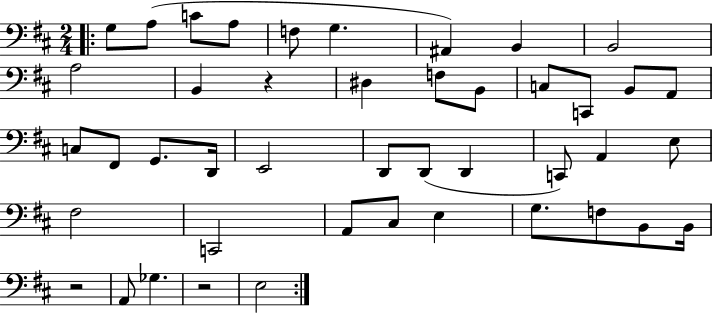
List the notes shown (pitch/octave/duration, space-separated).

G3/e A3/e C4/e A3/e F3/e G3/q. A#2/q B2/q B2/h A3/h B2/q R/q D#3/q F3/e B2/e C3/e C2/e B2/e A2/e C3/e F#2/e G2/e. D2/s E2/h D2/e D2/e D2/q C2/e A2/q E3/e F#3/h C2/h A2/e C#3/e E3/q G3/e. F3/e B2/e B2/s R/h A2/e Gb3/q. R/h E3/h